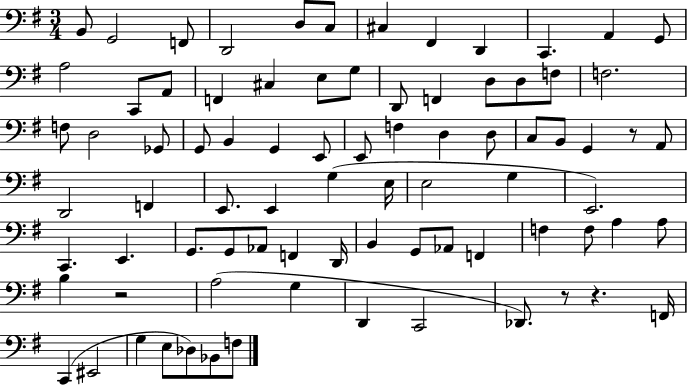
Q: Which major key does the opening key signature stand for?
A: G major